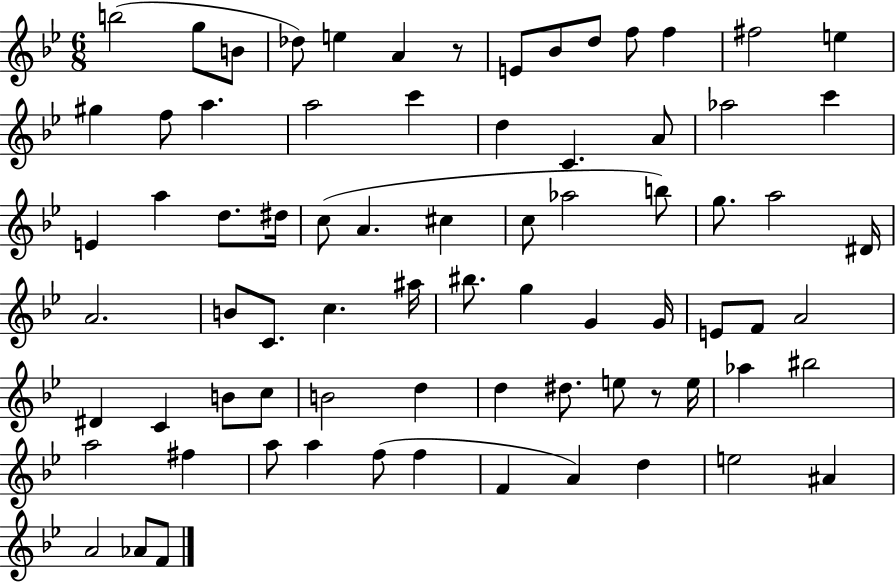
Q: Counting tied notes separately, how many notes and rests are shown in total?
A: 76